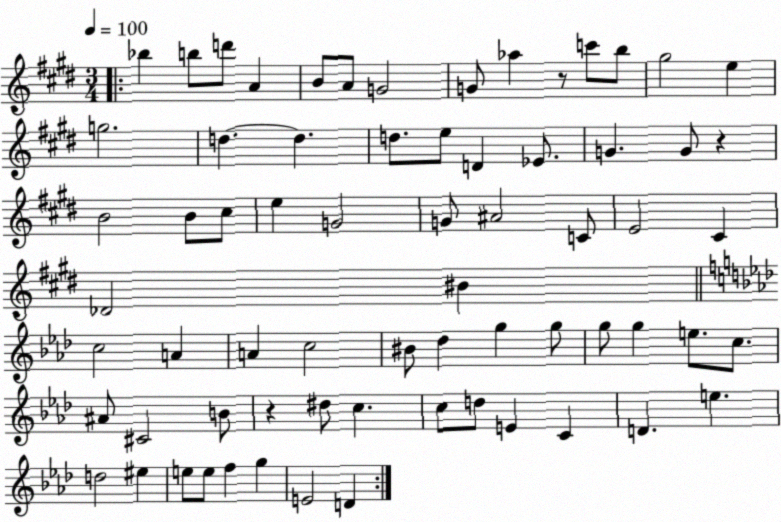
X:1
T:
M:3/4
L:1/8
Q:1/4=100
K:E
|: _b2 =b =d' A2 | B A =G4 | =G _a2 z =c' b | g4 e2 |
=g6 | =d3- =d3 | =d3/2 e =D2 _E3/2 | =G3 =G z2 |
B4 B c | e2 =G4 | =G ^A4 =C | E4 C2 |
_D4 ^B2 ||
K:Fm
c4 =A2 | =A2 c4 | ^B d2 g2 g | g g2 =e3/2 c3/2 |
^A ^C4 =B | z2 ^d c3 | c =d =E2 C2 | =D3 =e3 |
=d4 ^e2 | =e =e f2 g2 | =E4 =D2 :|